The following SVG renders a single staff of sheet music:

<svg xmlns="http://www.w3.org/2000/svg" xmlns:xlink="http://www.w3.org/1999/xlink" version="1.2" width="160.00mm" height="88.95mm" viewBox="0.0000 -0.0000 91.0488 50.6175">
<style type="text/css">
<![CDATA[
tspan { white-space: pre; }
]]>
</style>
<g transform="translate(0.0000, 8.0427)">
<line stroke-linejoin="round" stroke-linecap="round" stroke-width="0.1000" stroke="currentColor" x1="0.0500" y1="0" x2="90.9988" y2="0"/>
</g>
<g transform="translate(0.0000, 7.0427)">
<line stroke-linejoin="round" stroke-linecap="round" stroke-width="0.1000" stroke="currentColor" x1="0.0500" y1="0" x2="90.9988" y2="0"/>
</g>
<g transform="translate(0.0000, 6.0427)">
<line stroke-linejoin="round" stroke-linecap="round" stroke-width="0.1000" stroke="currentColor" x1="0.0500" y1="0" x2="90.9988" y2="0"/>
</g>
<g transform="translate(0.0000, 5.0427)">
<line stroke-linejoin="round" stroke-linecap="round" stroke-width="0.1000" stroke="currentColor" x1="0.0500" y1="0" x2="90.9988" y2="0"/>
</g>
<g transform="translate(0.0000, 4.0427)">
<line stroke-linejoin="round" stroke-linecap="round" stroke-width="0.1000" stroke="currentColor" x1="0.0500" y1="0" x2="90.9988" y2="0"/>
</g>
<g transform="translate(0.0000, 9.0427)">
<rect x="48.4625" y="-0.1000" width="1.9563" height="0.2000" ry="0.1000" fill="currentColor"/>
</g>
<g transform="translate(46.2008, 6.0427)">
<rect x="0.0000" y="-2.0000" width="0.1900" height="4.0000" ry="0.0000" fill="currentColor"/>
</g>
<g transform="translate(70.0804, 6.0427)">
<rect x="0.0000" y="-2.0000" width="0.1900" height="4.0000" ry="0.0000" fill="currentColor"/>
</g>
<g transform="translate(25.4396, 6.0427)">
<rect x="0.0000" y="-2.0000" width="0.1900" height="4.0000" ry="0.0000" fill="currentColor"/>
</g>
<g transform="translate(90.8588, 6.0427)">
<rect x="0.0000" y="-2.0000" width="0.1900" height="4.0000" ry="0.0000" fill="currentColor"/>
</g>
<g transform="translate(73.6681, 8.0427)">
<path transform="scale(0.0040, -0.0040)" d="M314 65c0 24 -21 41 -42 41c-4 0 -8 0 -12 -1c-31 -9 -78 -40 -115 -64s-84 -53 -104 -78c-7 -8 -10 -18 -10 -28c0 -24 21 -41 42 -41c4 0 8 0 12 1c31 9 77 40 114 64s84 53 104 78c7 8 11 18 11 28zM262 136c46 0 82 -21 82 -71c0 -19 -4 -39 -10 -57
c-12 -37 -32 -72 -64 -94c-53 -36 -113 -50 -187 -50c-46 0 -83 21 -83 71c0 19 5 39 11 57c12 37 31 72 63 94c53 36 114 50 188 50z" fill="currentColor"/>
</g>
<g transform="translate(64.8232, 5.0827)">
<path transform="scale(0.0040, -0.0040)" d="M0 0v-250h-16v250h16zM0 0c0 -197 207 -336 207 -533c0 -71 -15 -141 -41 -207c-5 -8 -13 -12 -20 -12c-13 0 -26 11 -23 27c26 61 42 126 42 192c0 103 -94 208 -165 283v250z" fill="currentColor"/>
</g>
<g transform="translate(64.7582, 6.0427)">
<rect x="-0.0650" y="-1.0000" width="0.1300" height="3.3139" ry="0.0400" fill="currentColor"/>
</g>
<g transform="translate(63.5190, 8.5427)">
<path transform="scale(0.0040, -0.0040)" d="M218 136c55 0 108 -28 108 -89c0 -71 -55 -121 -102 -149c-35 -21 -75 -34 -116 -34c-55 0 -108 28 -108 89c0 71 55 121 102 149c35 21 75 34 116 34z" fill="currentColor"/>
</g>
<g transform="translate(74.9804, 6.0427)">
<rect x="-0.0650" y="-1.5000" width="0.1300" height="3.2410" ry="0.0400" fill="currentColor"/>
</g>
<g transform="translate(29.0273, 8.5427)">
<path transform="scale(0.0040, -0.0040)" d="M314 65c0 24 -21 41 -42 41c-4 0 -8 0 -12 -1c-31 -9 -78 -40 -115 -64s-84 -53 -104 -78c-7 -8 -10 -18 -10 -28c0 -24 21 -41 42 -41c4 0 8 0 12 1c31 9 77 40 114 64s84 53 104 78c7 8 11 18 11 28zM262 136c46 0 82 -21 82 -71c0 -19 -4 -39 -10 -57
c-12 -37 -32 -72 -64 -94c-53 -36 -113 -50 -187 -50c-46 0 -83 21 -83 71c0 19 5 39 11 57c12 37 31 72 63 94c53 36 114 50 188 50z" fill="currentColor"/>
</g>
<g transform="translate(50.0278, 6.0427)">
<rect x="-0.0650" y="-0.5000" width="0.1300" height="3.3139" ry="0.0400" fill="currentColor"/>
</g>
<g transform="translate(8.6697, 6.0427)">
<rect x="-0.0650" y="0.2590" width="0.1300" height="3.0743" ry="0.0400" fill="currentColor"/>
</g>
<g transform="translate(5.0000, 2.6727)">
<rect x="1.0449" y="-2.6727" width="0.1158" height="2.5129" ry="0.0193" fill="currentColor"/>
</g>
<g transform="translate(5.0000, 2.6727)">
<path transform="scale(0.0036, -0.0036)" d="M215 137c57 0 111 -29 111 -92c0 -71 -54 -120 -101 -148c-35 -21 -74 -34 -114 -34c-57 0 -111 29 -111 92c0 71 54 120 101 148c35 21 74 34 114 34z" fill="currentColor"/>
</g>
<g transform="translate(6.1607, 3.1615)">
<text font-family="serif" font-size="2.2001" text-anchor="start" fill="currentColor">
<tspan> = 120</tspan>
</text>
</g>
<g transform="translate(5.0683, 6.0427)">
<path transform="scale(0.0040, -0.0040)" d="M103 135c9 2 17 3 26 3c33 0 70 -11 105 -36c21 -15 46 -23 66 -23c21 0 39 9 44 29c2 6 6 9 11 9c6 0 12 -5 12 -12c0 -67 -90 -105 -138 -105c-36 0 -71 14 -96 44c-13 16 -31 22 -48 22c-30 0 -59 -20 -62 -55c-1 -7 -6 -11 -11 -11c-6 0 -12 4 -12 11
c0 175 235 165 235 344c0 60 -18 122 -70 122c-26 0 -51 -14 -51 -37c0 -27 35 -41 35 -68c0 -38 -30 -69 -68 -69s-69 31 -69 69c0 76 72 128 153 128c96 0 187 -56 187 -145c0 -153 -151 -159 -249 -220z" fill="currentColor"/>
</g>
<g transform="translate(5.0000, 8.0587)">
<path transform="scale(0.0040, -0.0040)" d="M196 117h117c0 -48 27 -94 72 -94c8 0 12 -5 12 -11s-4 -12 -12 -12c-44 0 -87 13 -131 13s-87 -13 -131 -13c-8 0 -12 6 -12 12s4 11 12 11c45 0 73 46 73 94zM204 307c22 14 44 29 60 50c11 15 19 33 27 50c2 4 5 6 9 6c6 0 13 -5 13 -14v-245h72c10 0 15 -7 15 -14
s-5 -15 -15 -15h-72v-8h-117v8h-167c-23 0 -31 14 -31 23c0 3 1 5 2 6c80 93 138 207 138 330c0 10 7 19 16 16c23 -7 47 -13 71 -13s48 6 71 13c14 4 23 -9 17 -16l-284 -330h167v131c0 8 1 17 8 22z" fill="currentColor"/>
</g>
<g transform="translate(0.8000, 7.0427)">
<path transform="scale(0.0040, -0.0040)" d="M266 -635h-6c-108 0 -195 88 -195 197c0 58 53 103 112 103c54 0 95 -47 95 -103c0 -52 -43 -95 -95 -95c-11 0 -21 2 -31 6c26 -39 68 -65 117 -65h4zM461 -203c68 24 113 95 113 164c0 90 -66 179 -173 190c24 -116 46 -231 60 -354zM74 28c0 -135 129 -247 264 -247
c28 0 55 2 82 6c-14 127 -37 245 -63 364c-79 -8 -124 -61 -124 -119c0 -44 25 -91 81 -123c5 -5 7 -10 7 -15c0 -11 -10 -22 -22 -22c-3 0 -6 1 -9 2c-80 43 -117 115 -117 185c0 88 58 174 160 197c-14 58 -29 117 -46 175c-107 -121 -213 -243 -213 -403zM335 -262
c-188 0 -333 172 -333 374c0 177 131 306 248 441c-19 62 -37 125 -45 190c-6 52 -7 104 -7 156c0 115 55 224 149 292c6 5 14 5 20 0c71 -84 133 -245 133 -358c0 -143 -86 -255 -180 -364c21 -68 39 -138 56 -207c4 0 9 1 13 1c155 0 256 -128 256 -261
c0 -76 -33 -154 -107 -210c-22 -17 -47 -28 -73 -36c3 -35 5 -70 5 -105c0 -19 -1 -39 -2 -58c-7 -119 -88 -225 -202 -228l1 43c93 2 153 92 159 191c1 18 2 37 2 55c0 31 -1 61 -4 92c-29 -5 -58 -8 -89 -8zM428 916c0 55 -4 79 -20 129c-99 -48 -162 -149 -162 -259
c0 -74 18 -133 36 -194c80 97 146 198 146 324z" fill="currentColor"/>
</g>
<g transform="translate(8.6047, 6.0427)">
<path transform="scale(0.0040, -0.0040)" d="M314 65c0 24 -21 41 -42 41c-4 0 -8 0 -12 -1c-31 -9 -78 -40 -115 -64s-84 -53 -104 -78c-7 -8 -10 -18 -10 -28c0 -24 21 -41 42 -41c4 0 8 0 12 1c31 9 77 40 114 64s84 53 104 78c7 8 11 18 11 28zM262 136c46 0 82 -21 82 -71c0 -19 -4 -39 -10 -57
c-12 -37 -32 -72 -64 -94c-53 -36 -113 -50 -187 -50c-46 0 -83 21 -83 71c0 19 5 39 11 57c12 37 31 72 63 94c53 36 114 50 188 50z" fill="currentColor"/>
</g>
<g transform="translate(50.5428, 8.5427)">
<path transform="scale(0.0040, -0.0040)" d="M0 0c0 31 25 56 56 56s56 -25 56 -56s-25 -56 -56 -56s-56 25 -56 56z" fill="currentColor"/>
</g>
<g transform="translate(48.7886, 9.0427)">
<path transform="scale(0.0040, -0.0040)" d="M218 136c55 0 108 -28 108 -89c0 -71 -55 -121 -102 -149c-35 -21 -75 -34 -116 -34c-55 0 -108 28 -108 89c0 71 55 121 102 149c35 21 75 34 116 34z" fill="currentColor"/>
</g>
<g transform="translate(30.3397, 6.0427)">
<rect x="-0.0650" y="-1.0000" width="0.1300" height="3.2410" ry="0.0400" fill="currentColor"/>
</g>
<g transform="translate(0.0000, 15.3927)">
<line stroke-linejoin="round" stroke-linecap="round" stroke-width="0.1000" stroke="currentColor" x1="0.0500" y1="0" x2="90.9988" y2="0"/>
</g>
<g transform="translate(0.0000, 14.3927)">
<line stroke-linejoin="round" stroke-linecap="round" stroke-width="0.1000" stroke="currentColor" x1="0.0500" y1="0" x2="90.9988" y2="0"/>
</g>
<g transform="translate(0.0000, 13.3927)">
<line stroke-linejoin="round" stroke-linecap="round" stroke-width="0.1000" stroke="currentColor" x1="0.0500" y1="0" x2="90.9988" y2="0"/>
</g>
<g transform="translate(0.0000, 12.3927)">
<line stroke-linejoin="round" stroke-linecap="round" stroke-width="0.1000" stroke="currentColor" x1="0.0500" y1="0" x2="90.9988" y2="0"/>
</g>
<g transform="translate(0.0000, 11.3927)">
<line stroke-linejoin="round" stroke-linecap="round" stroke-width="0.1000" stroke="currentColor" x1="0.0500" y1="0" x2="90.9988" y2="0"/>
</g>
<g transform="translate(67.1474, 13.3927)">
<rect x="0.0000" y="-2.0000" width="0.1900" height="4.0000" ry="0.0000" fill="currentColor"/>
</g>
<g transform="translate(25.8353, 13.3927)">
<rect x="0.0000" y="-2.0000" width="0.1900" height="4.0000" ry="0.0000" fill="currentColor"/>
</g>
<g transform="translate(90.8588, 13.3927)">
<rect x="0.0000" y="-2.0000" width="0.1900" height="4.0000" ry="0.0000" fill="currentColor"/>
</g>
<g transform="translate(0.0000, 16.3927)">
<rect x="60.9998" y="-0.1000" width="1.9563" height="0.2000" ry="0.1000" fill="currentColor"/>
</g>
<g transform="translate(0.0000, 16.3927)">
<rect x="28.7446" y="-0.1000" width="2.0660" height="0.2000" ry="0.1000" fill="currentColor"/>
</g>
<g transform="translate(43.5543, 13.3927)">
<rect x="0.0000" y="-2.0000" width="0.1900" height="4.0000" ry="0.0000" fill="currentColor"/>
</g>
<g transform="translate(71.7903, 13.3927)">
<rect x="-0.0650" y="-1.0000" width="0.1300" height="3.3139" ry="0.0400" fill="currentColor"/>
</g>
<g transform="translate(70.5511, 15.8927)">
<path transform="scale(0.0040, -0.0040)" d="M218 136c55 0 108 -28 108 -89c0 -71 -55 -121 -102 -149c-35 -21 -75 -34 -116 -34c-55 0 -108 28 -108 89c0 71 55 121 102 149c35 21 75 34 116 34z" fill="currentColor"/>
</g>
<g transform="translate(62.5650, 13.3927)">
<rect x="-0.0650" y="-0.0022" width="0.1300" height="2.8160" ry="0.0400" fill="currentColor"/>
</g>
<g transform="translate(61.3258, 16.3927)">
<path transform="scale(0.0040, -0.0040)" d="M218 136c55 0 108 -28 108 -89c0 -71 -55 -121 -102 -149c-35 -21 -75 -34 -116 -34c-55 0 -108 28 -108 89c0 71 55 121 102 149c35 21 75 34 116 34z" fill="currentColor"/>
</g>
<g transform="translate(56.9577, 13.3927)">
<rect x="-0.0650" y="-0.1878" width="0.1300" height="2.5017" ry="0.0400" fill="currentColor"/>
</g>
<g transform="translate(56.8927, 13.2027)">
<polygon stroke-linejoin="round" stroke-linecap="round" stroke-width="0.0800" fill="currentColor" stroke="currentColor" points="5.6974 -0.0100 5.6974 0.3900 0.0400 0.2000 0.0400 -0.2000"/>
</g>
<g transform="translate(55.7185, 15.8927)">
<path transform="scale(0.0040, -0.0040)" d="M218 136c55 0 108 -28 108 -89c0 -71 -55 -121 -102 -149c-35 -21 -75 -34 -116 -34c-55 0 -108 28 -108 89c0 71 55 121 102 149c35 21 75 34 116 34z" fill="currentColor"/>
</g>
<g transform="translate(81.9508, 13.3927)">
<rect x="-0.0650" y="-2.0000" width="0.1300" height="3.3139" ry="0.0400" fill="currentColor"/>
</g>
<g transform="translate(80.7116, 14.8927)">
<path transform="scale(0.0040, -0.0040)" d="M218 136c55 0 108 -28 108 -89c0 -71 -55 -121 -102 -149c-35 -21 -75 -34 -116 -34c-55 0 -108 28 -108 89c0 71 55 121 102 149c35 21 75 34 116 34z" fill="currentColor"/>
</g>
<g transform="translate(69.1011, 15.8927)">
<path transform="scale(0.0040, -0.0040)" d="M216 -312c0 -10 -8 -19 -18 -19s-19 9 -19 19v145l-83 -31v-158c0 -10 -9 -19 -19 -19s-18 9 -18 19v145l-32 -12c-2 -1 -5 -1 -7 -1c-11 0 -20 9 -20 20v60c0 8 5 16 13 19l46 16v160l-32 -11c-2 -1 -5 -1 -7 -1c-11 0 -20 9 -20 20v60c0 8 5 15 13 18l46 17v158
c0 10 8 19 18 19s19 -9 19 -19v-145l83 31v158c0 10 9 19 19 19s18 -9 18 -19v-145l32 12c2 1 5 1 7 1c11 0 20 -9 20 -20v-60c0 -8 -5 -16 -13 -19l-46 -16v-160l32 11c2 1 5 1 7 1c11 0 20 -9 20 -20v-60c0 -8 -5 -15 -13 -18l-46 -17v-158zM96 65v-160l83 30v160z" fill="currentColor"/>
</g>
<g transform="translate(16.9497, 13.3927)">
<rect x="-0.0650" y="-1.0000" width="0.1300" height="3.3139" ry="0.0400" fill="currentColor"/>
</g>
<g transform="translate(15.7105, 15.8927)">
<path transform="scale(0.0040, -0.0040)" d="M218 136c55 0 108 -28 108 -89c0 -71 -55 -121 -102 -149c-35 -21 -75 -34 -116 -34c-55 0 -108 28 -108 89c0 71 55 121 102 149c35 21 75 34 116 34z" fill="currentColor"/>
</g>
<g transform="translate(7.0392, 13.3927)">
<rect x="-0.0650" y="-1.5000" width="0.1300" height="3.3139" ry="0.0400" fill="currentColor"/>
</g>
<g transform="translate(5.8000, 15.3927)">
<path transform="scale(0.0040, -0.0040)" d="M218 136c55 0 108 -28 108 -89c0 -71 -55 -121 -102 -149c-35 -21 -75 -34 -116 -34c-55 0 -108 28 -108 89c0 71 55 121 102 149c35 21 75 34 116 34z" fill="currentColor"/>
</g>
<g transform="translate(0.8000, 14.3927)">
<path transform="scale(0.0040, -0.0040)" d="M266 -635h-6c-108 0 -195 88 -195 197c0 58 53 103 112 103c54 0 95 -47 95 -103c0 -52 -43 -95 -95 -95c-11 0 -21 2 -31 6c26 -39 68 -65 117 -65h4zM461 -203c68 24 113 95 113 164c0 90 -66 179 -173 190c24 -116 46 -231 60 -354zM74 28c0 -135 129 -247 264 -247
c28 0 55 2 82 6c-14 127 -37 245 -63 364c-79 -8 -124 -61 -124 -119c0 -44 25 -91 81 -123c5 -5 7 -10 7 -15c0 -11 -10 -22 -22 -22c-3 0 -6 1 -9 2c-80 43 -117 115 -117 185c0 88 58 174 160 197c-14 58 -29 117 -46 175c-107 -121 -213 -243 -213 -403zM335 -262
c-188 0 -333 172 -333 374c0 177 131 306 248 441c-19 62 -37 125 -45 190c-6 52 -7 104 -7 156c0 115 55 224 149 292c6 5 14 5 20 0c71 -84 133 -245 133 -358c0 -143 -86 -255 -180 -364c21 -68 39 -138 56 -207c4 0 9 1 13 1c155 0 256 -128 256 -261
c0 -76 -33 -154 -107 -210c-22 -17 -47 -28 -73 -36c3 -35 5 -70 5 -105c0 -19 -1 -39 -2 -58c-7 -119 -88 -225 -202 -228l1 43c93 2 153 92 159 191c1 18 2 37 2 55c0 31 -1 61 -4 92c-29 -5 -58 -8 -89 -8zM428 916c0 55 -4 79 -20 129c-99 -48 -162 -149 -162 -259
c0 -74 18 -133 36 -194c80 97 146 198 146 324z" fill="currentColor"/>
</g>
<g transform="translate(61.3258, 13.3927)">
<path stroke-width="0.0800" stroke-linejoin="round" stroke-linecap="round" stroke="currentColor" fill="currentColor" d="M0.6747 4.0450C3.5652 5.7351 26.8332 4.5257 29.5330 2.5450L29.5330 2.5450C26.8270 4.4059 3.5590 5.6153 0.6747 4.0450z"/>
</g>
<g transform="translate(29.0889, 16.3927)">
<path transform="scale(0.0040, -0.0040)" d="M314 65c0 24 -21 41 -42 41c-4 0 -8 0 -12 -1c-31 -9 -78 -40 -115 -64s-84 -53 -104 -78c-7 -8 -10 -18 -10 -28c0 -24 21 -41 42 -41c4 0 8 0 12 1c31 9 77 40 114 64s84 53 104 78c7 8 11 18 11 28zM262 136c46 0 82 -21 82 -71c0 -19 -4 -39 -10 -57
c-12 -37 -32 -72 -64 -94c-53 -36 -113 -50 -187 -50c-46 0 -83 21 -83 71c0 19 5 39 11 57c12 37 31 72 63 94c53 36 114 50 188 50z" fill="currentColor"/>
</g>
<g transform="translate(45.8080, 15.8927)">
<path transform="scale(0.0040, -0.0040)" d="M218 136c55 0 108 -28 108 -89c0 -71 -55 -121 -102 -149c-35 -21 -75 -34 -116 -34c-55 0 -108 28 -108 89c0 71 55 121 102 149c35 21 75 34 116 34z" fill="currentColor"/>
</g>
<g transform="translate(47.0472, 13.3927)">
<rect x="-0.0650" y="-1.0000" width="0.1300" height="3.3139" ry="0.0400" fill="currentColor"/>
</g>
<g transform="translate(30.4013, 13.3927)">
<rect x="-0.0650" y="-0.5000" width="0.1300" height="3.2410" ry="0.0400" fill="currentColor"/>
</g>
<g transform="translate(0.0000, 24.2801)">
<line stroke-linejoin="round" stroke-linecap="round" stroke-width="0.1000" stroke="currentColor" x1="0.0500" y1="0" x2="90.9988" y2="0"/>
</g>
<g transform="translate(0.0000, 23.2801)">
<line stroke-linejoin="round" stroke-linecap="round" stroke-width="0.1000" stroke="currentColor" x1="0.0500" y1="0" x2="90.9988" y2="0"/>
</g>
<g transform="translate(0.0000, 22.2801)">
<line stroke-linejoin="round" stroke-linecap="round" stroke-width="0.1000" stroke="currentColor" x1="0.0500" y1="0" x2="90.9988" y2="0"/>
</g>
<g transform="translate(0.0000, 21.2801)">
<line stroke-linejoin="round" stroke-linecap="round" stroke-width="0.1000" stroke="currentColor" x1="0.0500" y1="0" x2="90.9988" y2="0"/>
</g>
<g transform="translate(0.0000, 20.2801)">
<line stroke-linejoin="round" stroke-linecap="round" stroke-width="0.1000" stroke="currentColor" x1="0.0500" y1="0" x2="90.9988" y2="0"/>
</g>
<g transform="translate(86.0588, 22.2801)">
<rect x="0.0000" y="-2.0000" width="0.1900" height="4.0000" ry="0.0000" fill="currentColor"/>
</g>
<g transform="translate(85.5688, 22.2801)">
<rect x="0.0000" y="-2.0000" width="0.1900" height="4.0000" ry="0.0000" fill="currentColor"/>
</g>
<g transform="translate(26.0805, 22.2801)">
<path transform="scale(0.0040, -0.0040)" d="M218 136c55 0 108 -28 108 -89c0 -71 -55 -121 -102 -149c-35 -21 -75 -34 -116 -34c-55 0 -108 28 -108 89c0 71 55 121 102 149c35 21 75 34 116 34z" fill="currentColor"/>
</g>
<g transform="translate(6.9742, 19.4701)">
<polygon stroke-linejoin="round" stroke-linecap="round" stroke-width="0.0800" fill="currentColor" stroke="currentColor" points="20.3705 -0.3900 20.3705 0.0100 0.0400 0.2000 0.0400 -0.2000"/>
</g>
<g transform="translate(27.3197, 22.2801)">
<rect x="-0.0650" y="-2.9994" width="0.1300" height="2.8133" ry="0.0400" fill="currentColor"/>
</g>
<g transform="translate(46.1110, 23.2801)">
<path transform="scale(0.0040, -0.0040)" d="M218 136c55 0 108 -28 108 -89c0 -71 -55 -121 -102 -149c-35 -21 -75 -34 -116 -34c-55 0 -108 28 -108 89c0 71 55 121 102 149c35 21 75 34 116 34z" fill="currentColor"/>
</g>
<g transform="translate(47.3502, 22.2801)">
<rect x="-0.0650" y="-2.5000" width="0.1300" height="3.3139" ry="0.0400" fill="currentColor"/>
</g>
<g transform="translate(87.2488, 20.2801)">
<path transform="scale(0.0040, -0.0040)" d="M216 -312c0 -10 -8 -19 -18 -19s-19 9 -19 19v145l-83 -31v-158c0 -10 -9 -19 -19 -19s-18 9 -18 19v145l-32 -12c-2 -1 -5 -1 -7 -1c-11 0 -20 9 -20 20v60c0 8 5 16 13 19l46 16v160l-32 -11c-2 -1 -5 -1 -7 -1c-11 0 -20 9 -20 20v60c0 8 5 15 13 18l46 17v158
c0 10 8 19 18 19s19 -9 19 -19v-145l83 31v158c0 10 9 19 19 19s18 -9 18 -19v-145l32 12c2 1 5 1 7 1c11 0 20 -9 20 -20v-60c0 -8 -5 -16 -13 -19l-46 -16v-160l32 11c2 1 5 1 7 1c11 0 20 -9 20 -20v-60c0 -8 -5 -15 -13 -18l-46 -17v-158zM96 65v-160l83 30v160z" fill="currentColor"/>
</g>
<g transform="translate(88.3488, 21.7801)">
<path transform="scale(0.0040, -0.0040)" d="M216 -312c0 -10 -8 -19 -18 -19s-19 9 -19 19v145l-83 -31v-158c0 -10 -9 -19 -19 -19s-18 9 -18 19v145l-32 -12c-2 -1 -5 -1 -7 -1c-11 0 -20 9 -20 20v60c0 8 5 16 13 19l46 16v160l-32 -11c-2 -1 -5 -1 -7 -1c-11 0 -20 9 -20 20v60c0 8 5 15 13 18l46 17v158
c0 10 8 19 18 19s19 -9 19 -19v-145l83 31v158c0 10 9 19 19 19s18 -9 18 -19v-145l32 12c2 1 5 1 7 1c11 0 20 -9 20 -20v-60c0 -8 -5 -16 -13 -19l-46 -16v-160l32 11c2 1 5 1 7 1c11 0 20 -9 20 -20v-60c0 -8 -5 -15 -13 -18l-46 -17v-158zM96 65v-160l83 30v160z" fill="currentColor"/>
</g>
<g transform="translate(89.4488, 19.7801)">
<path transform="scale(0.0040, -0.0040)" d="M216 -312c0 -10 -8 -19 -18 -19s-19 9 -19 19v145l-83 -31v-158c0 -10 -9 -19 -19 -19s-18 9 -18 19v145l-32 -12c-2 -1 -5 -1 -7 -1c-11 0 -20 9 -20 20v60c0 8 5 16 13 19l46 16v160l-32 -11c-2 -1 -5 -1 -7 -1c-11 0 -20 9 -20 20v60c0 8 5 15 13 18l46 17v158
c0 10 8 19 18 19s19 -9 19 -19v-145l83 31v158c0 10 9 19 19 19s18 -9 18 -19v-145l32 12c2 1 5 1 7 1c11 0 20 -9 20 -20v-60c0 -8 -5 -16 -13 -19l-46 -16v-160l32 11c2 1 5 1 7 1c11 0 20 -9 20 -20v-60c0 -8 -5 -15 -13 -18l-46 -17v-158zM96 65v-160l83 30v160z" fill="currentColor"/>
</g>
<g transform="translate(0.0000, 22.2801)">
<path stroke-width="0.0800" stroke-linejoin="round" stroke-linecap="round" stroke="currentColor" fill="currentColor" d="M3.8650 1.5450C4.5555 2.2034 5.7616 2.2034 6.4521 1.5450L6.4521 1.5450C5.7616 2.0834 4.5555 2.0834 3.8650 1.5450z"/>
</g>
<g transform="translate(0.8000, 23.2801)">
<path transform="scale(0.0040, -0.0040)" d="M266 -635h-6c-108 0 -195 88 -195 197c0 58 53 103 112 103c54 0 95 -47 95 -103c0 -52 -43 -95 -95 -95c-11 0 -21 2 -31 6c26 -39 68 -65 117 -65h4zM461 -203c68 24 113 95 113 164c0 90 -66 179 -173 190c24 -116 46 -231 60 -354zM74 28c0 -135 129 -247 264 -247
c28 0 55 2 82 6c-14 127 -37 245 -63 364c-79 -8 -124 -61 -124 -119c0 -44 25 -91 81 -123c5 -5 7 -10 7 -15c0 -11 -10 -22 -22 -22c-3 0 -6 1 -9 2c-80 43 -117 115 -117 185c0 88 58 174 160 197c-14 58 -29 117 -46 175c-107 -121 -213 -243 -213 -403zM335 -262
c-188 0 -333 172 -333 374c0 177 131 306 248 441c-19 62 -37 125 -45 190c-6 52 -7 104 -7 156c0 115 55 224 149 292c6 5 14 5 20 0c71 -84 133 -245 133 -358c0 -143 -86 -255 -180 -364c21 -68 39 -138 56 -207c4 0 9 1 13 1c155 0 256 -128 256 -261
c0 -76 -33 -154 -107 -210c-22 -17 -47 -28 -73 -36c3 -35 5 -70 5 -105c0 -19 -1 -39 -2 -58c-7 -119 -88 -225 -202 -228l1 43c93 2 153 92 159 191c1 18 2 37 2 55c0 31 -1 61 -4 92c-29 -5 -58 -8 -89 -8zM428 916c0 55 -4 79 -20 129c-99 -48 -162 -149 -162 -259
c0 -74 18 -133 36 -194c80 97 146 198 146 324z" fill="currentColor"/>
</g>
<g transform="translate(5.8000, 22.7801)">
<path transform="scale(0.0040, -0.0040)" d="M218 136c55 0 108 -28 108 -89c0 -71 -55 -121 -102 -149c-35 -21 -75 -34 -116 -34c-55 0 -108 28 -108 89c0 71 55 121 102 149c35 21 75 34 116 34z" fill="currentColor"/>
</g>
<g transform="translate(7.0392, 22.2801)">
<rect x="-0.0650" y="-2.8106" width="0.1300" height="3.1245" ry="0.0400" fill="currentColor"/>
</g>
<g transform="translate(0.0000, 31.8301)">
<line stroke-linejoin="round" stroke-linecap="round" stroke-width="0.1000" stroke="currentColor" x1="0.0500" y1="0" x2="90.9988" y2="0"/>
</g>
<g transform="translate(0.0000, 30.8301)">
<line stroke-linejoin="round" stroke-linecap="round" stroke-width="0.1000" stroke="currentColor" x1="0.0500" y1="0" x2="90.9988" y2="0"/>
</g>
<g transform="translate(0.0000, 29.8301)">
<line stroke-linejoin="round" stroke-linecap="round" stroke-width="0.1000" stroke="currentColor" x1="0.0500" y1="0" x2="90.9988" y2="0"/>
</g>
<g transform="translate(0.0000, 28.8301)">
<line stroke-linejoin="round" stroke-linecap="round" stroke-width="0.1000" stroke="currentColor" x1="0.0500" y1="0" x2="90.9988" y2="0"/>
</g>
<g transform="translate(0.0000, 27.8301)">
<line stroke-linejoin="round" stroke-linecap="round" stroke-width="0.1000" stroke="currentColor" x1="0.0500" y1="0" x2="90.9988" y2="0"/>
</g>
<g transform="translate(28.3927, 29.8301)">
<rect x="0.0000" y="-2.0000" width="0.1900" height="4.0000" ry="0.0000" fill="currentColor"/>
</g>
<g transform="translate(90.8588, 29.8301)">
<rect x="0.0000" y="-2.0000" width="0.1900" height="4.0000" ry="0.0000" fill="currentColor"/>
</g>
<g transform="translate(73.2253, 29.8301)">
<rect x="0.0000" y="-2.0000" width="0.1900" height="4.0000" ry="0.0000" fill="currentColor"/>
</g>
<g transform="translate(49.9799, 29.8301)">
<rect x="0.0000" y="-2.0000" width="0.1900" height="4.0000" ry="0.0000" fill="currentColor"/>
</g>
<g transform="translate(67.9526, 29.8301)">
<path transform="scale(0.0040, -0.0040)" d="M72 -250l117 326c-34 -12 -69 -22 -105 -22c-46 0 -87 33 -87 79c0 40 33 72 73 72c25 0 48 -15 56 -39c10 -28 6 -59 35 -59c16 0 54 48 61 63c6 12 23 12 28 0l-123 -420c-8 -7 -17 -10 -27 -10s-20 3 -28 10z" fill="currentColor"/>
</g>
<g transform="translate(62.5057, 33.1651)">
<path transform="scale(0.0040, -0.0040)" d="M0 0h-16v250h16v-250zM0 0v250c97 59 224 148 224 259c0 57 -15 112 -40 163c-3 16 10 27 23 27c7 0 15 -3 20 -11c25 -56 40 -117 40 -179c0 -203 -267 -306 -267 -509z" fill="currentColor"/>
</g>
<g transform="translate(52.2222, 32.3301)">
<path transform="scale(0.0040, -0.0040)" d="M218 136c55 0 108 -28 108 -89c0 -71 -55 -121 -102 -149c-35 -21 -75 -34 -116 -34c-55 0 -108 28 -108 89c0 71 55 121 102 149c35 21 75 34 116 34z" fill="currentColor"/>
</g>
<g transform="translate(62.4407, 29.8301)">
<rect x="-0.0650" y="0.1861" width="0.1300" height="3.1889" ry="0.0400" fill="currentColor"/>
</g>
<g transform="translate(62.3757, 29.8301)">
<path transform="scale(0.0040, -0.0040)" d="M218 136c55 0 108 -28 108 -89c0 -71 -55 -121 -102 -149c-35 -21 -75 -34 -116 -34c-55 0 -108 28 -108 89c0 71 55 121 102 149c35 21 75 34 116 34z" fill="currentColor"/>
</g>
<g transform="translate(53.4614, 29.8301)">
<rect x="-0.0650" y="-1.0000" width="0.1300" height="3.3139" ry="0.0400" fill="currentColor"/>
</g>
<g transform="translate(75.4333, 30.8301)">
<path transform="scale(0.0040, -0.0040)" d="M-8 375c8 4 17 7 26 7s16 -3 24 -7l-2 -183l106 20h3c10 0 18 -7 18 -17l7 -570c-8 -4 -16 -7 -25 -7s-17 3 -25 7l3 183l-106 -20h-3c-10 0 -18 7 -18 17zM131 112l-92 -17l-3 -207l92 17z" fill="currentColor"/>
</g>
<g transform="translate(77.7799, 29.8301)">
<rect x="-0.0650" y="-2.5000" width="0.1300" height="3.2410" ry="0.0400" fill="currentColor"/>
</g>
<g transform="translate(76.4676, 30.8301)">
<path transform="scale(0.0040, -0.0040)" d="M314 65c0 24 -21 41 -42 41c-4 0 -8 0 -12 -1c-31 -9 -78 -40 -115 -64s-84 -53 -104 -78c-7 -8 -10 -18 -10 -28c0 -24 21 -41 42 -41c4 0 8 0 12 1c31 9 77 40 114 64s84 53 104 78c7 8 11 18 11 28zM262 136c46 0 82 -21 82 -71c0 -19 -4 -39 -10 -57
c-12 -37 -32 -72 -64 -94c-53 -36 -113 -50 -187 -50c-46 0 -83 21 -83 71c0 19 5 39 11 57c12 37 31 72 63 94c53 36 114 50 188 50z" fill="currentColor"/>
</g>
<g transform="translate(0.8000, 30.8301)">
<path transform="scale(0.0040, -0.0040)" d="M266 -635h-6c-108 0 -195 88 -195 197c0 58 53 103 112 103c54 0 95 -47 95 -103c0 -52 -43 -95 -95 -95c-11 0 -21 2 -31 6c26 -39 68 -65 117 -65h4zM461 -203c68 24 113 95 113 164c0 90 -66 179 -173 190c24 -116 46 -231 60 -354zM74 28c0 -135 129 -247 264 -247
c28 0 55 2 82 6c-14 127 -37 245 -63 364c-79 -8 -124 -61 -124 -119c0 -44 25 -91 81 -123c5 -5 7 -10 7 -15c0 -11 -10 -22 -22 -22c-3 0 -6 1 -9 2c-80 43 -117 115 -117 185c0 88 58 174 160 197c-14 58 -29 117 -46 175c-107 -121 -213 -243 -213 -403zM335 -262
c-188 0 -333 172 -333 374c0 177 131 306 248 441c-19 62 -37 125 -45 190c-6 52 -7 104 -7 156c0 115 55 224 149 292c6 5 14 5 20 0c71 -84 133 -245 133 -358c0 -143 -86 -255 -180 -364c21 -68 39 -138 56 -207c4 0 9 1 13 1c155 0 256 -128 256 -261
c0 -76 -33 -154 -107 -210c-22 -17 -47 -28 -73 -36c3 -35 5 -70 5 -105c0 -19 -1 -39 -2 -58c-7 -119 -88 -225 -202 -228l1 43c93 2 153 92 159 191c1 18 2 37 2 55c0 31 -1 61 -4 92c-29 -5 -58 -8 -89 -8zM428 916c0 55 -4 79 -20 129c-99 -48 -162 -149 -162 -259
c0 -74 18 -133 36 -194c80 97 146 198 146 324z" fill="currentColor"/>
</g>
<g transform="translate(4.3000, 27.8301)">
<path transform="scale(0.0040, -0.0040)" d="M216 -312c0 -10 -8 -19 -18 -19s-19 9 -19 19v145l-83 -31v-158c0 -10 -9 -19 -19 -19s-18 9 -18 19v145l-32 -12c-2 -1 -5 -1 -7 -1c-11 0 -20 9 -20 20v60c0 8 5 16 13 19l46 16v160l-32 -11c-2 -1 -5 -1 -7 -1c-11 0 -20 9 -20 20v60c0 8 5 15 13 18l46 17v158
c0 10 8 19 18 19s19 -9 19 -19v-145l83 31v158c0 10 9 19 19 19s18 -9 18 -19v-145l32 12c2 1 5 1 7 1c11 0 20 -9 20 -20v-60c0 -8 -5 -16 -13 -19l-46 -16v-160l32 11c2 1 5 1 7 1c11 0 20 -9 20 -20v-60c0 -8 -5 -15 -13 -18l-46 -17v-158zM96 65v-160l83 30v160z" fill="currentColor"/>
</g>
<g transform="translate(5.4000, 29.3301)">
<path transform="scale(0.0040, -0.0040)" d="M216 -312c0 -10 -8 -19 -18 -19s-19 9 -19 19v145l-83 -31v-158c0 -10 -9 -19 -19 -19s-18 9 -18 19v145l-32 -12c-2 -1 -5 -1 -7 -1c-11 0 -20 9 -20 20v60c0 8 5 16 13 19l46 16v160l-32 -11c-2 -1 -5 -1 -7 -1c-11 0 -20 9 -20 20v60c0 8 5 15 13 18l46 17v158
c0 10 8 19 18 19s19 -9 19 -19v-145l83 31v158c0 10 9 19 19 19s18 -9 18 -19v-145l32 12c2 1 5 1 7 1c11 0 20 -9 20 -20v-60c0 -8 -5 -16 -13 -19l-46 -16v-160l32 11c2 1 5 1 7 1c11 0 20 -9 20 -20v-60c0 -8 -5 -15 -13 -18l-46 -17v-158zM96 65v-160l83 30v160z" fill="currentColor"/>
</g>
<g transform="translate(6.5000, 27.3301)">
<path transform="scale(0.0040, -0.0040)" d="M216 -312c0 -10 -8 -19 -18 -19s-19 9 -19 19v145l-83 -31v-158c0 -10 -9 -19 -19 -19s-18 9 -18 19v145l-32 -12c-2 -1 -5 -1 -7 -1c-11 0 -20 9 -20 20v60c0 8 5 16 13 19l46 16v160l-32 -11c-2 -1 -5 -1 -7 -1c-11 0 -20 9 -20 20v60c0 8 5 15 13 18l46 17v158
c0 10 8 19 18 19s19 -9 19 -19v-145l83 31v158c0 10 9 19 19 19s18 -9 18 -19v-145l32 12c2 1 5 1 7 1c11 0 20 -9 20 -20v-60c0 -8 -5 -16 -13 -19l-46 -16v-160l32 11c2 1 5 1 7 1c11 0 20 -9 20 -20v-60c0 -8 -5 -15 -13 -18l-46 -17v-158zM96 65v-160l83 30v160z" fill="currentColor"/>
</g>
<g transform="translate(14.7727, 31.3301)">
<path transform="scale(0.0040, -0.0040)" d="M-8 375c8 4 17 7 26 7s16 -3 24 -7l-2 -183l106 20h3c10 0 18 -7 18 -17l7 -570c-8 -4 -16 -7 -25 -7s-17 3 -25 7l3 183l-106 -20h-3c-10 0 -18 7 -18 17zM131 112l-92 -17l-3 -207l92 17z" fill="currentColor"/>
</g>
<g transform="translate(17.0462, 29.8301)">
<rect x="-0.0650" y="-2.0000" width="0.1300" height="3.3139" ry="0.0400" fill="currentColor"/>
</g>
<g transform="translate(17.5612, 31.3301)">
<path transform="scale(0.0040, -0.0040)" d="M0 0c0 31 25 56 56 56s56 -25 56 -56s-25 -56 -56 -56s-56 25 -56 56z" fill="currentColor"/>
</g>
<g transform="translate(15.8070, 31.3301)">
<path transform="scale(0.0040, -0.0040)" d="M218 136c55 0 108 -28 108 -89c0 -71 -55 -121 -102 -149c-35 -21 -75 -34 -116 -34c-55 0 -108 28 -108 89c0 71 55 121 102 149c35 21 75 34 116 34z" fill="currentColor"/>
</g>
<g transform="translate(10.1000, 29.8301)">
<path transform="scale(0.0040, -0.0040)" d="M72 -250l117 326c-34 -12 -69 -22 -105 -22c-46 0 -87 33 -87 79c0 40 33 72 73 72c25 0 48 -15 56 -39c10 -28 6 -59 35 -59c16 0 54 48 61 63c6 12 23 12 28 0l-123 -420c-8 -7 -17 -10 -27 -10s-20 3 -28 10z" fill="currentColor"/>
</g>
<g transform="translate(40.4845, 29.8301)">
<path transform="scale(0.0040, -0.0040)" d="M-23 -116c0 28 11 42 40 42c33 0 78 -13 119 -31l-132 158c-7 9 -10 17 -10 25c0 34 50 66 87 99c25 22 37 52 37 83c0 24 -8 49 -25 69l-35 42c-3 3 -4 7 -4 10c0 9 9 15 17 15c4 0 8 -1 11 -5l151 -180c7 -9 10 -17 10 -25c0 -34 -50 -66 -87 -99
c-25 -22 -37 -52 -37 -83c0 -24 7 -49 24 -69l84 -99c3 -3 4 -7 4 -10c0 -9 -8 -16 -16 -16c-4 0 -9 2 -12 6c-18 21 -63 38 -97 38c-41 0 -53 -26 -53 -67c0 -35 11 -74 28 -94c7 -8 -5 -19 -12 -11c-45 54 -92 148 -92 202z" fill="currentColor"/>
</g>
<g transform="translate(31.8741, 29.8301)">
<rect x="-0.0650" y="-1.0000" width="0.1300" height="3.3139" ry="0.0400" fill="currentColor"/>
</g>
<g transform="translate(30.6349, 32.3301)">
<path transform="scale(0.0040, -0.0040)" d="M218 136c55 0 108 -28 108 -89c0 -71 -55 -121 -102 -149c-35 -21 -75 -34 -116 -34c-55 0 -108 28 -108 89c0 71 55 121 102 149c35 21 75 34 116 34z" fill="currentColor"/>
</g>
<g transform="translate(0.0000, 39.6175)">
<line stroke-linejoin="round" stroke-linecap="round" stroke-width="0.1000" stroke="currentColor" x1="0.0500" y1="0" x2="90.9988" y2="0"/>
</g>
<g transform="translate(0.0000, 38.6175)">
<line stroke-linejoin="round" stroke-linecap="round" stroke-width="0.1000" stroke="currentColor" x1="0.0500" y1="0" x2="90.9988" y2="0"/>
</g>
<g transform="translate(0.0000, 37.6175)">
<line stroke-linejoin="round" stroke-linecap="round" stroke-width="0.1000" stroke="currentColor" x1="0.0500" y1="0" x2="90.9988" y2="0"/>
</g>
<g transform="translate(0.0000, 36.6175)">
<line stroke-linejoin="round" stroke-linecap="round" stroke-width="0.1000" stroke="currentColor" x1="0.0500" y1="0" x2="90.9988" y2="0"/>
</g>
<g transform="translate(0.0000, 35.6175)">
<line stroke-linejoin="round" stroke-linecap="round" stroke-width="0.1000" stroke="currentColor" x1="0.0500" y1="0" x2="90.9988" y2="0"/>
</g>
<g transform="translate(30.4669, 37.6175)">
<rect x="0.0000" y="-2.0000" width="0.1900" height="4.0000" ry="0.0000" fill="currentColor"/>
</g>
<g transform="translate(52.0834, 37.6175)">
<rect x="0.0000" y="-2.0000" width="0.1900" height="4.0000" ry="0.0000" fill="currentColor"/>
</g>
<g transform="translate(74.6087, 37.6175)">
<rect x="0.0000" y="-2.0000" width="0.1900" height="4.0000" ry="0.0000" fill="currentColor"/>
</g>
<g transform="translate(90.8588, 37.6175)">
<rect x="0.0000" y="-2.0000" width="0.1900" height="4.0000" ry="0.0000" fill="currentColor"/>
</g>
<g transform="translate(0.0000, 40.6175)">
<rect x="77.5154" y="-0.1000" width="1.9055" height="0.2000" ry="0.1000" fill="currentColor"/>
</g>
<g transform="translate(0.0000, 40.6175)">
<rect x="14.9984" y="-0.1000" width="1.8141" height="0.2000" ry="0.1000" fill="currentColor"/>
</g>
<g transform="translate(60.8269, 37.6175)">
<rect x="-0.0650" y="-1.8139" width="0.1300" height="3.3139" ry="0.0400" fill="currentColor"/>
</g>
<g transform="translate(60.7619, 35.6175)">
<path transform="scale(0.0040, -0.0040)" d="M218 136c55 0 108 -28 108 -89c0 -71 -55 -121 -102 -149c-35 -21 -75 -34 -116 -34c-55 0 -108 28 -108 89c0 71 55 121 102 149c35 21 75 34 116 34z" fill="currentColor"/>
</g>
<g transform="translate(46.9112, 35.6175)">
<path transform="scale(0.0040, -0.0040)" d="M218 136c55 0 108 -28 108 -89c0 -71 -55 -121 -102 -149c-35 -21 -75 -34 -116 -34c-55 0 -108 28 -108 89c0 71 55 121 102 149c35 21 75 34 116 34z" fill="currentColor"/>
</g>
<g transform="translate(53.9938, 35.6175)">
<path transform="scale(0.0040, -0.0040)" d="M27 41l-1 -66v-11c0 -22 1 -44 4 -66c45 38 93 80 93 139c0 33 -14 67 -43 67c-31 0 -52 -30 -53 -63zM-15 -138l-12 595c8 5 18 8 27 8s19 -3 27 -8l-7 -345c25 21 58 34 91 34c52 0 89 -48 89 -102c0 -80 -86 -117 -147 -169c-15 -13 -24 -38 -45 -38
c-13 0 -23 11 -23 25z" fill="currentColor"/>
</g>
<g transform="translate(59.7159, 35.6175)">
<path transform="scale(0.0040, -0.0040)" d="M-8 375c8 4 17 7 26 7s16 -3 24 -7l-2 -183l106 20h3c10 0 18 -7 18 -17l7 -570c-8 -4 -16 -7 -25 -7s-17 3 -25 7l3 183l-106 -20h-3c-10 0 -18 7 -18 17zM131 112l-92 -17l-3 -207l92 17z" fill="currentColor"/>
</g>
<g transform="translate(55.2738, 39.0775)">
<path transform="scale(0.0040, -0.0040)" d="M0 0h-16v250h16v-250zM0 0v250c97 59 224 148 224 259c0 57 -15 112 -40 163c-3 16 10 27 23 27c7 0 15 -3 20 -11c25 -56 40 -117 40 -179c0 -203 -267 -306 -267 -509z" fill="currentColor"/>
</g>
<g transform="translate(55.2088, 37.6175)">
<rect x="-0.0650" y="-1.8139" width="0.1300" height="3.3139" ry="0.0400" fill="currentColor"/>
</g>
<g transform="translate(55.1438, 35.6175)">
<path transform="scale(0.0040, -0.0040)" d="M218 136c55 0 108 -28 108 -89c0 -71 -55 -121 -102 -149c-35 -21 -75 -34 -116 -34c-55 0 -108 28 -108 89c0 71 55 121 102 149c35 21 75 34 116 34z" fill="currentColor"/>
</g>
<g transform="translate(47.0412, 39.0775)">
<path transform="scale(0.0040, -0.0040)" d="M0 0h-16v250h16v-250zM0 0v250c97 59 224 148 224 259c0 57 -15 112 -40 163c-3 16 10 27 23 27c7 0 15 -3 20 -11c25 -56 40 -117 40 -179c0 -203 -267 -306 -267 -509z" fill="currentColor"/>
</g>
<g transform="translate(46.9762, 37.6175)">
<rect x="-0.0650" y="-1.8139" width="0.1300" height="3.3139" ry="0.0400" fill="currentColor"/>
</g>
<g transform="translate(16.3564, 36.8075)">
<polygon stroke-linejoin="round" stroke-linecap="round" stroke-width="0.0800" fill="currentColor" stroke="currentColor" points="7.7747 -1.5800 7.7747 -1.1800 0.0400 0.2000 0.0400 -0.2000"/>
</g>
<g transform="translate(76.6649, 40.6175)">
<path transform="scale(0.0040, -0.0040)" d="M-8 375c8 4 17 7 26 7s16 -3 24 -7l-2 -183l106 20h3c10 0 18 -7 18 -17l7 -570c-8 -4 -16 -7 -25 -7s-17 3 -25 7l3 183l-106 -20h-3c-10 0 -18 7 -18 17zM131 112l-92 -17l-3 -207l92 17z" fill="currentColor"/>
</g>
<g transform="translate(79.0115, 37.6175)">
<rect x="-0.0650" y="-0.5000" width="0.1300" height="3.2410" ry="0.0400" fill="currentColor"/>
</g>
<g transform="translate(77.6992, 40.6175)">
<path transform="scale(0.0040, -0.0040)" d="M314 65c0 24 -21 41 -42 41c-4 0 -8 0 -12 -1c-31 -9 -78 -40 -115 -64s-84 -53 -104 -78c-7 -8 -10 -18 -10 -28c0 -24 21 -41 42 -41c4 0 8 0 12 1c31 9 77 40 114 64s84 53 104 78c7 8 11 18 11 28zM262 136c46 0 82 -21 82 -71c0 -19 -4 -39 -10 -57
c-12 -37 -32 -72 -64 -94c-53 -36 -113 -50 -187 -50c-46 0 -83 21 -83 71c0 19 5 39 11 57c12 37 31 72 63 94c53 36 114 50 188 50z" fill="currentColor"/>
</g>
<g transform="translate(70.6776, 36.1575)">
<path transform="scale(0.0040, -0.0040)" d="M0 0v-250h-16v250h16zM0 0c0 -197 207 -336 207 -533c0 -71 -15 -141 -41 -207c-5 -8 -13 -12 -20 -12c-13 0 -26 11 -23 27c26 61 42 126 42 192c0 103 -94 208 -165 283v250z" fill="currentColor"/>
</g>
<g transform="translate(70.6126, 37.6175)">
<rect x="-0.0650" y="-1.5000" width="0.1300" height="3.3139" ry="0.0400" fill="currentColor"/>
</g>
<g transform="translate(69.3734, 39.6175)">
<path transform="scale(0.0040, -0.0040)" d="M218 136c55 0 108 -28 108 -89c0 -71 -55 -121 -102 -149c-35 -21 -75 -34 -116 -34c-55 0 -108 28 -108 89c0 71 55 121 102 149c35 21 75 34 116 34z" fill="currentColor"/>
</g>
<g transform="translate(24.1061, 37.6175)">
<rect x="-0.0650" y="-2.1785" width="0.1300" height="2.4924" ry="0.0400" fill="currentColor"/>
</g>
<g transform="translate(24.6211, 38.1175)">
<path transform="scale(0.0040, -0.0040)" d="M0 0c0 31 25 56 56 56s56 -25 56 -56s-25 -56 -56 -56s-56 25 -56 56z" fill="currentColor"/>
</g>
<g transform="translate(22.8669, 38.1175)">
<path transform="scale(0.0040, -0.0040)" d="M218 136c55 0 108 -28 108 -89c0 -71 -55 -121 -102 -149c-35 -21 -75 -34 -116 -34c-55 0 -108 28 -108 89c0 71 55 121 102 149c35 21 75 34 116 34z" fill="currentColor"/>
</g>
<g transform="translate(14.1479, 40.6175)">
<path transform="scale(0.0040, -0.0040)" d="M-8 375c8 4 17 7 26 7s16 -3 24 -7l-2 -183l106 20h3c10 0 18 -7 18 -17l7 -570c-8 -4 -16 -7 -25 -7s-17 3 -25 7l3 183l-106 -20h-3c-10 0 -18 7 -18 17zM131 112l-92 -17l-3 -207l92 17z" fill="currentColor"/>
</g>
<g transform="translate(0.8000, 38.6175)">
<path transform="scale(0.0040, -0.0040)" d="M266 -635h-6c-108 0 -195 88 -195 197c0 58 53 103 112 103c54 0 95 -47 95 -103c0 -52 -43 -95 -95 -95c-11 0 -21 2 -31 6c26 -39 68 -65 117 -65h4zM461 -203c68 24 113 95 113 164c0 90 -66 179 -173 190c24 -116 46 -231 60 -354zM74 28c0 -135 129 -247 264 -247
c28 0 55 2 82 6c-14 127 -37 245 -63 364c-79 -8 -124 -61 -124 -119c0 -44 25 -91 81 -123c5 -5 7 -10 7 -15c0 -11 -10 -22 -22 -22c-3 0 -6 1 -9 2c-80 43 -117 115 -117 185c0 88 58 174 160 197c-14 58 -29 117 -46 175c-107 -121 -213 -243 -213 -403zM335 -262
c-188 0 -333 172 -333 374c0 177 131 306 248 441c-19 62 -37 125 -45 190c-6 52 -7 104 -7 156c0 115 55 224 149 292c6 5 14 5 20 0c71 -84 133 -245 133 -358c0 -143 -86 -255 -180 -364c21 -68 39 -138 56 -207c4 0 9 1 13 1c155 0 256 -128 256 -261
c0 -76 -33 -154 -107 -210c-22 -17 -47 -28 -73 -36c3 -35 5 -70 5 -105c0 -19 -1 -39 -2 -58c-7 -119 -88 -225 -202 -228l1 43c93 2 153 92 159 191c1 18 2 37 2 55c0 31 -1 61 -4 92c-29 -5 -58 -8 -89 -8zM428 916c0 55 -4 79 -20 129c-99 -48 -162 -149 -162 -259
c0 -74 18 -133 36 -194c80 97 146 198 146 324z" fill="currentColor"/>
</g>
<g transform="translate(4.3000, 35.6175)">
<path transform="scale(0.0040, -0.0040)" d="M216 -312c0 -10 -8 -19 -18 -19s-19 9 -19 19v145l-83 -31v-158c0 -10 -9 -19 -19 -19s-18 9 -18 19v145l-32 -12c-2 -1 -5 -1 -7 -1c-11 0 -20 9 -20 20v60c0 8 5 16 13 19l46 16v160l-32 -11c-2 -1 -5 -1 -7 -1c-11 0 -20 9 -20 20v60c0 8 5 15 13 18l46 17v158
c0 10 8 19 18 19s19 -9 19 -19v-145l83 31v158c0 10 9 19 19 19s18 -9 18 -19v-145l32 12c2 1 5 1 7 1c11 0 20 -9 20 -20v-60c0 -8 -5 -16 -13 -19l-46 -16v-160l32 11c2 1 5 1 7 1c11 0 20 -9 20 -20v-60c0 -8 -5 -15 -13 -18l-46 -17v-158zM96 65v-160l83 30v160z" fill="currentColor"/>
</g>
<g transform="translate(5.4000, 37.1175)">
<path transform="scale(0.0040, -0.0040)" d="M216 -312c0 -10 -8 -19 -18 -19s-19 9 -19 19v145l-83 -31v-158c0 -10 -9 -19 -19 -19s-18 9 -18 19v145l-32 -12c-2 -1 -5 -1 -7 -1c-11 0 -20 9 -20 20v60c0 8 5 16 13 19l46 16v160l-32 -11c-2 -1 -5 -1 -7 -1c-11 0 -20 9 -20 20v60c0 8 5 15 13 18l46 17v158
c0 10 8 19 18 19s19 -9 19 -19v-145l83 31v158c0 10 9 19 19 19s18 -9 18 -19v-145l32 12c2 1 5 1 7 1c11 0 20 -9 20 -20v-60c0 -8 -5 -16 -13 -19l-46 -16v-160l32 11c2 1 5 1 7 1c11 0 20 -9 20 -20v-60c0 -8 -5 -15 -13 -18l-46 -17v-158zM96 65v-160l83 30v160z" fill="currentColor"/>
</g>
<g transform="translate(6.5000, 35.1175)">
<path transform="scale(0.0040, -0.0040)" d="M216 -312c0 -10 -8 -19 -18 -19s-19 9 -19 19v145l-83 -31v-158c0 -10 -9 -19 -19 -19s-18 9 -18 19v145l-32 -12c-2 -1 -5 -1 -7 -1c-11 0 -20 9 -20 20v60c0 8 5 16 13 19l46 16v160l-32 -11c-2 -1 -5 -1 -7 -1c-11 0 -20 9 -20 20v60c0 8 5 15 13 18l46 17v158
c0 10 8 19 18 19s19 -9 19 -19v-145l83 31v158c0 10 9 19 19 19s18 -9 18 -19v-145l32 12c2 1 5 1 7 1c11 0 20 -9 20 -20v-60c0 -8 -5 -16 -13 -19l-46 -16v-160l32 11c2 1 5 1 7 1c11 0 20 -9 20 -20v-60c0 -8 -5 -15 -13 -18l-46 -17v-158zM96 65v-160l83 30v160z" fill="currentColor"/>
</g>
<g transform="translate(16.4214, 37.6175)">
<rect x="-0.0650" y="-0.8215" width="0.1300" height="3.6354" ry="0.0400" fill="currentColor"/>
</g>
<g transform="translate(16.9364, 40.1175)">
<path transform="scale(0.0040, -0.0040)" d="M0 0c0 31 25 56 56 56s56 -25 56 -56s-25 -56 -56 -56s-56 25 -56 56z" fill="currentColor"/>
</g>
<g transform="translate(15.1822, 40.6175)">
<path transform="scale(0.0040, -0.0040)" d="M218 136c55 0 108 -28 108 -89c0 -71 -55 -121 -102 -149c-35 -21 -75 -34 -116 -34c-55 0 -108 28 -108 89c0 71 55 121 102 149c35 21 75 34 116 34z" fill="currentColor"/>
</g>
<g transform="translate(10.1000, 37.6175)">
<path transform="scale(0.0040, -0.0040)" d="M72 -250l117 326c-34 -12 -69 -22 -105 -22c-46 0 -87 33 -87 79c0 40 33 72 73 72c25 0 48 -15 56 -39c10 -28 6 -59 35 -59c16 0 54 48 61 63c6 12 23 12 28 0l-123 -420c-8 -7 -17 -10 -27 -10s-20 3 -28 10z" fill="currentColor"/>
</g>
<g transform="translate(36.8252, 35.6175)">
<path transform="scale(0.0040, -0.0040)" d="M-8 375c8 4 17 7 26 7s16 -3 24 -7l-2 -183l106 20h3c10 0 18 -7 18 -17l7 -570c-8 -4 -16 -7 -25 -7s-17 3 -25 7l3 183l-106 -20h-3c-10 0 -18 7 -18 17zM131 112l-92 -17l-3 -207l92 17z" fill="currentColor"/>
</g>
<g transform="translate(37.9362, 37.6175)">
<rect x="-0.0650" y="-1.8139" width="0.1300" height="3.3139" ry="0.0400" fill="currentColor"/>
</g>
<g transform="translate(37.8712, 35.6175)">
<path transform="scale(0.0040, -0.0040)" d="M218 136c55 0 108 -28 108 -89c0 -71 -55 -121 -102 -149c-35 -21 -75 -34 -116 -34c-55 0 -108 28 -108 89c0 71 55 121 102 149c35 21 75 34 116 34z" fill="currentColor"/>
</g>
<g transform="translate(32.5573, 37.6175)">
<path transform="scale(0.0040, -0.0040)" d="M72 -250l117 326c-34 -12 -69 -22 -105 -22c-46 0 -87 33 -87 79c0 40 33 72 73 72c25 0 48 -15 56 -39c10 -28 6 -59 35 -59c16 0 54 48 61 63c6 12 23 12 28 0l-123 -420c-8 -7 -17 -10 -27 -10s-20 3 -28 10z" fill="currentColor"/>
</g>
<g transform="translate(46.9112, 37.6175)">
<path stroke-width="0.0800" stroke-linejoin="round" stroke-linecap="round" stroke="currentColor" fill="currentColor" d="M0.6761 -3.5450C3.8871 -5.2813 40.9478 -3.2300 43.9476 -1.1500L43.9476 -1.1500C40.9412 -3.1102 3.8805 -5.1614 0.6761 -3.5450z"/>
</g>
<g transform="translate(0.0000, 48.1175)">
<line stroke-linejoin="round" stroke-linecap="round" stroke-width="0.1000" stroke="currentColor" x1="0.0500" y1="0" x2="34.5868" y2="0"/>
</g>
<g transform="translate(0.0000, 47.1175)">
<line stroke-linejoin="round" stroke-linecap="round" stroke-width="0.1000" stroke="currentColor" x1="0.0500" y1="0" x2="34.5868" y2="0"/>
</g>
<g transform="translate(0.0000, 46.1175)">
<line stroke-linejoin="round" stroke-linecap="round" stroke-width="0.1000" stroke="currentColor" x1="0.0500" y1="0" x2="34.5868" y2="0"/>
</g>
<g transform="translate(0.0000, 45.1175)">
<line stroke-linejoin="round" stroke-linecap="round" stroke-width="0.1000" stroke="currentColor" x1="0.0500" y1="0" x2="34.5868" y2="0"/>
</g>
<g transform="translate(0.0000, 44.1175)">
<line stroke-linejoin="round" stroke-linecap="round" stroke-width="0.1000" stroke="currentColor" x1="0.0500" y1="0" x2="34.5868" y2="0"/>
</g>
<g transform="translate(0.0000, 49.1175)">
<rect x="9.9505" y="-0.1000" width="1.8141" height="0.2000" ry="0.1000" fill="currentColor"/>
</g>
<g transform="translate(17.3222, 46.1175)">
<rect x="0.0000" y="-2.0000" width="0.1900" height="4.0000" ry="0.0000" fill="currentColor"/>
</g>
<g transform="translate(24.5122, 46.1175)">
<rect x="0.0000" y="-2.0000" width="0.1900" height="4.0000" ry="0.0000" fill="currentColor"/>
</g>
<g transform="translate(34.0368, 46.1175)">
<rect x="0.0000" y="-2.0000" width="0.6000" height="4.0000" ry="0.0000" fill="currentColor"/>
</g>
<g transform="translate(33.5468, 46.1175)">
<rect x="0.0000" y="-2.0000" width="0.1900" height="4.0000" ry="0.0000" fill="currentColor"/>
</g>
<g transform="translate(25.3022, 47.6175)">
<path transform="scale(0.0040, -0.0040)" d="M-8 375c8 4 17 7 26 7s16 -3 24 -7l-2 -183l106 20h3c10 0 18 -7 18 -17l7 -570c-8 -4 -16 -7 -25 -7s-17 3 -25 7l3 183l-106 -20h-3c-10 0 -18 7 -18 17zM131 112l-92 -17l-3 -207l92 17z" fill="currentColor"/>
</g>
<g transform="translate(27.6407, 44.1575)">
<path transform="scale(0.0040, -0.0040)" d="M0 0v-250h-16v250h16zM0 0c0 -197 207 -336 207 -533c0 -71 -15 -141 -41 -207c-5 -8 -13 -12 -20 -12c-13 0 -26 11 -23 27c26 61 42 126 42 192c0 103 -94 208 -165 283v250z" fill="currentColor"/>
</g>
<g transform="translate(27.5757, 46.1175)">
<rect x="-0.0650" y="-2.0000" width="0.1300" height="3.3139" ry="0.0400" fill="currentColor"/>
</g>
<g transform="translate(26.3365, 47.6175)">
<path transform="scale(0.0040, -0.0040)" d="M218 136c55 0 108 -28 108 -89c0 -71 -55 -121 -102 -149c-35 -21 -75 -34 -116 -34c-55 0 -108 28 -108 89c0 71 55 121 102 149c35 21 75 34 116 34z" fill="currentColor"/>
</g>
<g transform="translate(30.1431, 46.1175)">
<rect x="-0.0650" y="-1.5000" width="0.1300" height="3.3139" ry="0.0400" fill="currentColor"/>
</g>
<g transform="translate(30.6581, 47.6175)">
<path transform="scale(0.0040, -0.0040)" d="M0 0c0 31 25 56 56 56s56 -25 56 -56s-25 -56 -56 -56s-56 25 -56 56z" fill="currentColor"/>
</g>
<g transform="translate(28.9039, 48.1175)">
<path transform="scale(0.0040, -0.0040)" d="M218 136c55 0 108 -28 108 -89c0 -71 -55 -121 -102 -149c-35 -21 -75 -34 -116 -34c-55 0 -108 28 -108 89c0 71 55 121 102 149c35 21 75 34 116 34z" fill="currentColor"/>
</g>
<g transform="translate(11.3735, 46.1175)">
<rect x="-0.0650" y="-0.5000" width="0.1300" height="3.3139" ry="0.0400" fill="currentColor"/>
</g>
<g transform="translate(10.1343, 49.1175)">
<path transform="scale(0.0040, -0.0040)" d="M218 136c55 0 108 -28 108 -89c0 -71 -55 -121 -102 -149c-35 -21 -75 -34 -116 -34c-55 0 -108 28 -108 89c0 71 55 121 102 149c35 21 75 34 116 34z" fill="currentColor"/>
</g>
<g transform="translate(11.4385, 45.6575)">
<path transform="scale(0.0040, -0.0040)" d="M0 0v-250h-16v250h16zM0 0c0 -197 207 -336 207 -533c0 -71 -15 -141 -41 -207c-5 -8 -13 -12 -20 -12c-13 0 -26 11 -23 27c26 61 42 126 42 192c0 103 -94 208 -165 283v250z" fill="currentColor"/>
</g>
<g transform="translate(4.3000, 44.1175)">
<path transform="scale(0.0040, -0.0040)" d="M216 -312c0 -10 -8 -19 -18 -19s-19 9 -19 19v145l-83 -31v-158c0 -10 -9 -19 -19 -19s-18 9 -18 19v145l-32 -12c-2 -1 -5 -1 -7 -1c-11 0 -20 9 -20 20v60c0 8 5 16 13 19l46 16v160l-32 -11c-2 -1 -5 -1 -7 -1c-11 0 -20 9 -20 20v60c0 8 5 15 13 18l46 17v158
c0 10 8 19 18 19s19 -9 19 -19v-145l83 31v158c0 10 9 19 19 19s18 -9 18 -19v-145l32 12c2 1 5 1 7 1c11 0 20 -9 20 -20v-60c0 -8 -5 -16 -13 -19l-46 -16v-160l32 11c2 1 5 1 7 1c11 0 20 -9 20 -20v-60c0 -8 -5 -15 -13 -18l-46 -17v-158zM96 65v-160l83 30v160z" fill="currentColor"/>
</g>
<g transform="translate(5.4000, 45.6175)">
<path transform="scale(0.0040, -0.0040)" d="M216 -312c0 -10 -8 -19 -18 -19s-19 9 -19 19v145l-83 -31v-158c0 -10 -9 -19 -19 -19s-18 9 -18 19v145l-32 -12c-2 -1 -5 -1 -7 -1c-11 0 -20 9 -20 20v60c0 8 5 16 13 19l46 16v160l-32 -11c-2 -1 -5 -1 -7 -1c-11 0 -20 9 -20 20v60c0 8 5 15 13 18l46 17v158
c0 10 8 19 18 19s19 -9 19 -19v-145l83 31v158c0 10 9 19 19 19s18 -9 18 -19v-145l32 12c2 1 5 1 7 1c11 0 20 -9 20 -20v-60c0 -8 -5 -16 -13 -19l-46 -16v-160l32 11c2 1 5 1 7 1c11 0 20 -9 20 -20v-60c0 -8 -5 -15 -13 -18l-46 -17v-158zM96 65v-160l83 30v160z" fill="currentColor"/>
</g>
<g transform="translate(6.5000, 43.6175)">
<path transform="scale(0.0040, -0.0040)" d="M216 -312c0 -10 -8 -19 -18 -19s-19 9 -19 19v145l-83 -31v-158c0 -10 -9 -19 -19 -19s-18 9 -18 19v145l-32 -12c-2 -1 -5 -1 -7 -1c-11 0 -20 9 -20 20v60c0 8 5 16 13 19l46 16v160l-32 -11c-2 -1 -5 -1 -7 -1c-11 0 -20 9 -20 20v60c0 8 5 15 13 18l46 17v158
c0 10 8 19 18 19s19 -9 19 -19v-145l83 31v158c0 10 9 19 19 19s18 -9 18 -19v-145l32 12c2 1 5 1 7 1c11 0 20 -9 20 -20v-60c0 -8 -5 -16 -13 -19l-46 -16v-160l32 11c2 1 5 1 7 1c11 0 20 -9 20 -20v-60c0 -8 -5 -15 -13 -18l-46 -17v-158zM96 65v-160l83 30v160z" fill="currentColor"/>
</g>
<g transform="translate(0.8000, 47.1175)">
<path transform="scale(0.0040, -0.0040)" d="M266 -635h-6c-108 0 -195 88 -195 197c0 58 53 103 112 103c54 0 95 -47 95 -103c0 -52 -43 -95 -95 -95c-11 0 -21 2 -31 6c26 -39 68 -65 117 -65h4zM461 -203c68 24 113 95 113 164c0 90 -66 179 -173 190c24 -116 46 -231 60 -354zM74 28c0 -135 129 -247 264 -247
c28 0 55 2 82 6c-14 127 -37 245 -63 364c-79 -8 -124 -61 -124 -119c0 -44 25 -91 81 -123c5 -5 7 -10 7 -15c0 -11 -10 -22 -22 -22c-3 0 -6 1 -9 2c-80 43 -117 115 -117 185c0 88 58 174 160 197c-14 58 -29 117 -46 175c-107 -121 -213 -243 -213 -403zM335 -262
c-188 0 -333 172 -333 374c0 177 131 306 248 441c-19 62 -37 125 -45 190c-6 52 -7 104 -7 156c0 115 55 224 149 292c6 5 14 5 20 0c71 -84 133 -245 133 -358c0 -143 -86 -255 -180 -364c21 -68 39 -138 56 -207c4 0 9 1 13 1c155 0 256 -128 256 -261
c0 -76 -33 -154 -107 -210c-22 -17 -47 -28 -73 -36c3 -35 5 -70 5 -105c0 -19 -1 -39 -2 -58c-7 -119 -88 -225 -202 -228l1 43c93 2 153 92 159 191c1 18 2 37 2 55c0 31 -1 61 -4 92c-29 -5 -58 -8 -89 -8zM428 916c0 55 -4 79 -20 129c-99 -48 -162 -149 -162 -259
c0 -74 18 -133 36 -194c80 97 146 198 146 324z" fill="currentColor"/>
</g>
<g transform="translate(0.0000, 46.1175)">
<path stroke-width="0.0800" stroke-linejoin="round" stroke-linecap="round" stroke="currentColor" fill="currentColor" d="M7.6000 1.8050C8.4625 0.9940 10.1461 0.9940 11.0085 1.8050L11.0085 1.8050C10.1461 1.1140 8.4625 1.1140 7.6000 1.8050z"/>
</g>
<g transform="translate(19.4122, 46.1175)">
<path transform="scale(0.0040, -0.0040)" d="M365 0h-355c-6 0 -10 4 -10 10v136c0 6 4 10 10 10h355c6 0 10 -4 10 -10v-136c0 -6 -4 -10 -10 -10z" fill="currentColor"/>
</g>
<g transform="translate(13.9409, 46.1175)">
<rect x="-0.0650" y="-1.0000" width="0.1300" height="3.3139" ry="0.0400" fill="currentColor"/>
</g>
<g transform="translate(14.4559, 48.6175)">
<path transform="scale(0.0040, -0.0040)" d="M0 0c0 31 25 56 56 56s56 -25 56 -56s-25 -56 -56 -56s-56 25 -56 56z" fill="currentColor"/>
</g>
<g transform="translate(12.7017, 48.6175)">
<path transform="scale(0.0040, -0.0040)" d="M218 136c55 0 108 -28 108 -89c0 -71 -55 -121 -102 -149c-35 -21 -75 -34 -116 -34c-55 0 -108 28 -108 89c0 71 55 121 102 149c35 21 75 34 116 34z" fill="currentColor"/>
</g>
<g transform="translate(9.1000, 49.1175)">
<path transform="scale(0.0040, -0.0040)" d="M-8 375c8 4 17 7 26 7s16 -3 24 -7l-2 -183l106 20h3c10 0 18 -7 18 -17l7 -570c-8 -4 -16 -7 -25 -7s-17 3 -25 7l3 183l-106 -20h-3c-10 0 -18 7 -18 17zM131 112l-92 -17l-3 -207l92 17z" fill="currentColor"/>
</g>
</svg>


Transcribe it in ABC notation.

X:1
T:
M:2/4
L:1/8
Q:1/4=120
K:C
B4 | D4 | C3 D | E4 |
E2 D2 | C4 | D2 D (C | ^D2 F2 |
A) B G2 ||
K:A
z =F3 | D2 z2 | D2 B z | =G4 |
z =C3/2 A3/2 | z =f2 (=f | _f =f2 E | =C4 |
=C) D3 | z4 | =F E3 |]